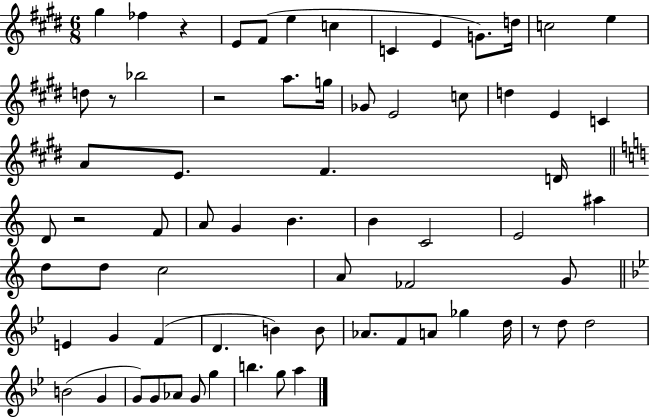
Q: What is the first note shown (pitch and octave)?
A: G#5